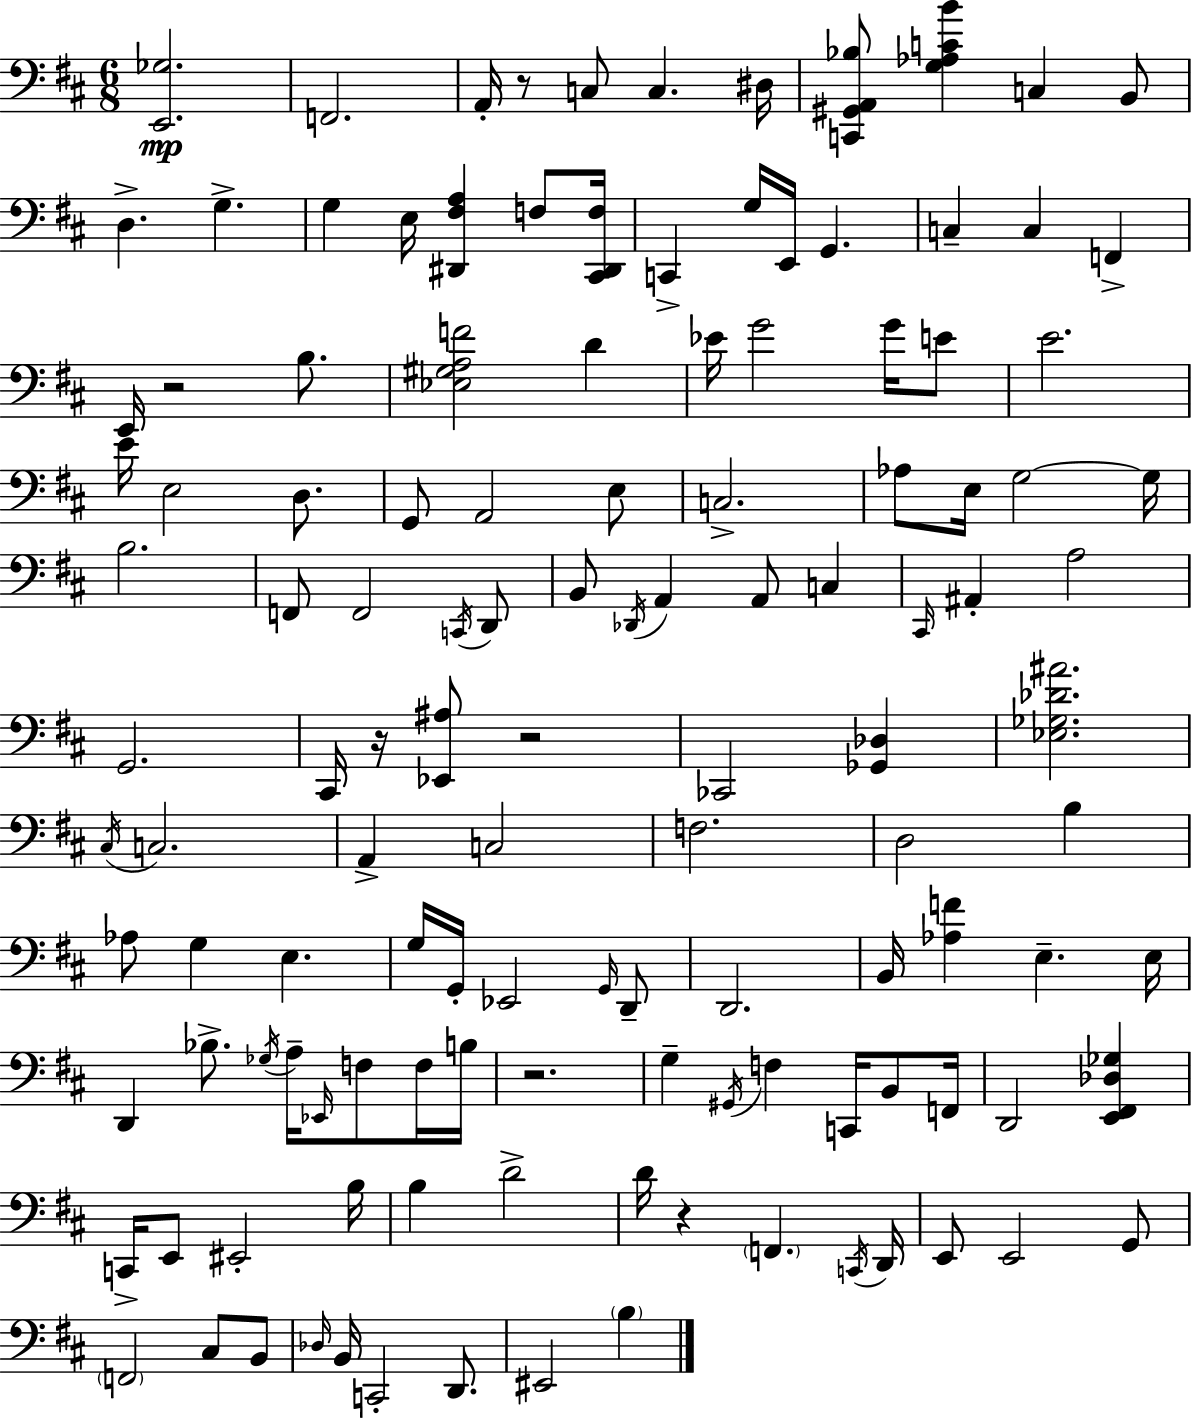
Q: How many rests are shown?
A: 6